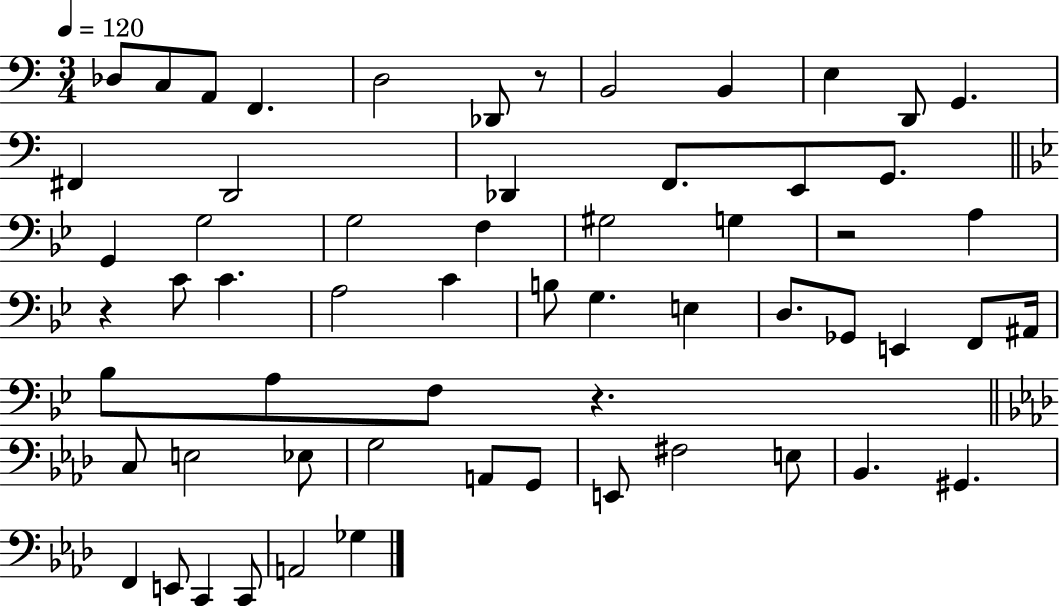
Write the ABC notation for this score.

X:1
T:
M:3/4
L:1/8
Q:1/4=120
K:C clef=bass
_D, C, A,, F,,3 | D,4 _D,, z | B,,4 B,,2 | E,2 D,, G,,3 |
^F,,2 D,,4 | _D,,2 F,,3/2 E,, G,,3/2 ||
K:Gm clef=bass
G,,2 G,4 | G,4 F,2 | ^G,4 =G,2 | z4 A,2 |
z2 C C3 | A,4 C2 | =B, G,3 =E,2 | D,3/2 _G,, =E,,2 F,, ^A,,/2 |
B, A, F, z3 ||
K:Ab clef=bass
C, =E,4 _E, | G,4 =A,, G,, | =E,, ^F,4 =E, | B,,3 ^G,,3 |
F,,2 =E,, C,,2 C,, | =A,,4 _G,2 |]